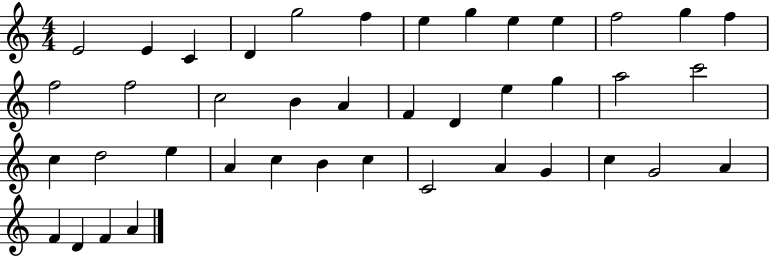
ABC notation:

X:1
T:
M:4/4
L:1/8
K:C
E4 E2 C2 | D2 g4 f2 | e2 g2 e2 e2 | f4 g2 f2 |
f4 f4 | c4 B2 A2 | F2 D2 e2 g2 | a4 c'4 |
c2 d4 e2 | A2 c2 B2 c2 | C4 A2 G2 | c2 G4 A2 |
F2 D2 F2 A2 |]